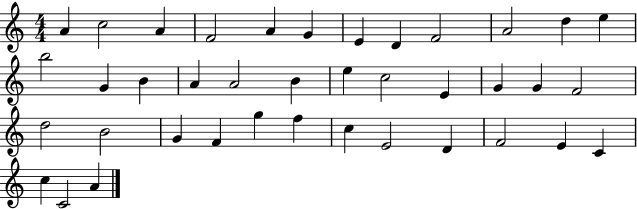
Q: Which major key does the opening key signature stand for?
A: C major